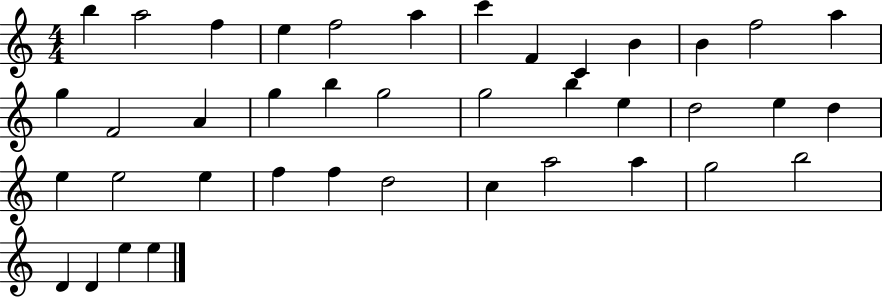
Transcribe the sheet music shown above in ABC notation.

X:1
T:
M:4/4
L:1/8
K:C
b2 a4 f2 | e2 f4 a2 | c'2 F2 C2 B2 | B2 f4 a2 |
g2 F4 A2 | g2 b2 g4 | g4 b2 e2 | d4 e2 d2 |
e2 e4 e2 | f2 f2 d4 | c2 a4 a2 | g4 b4 |
D2 D2 e2 e2 |]